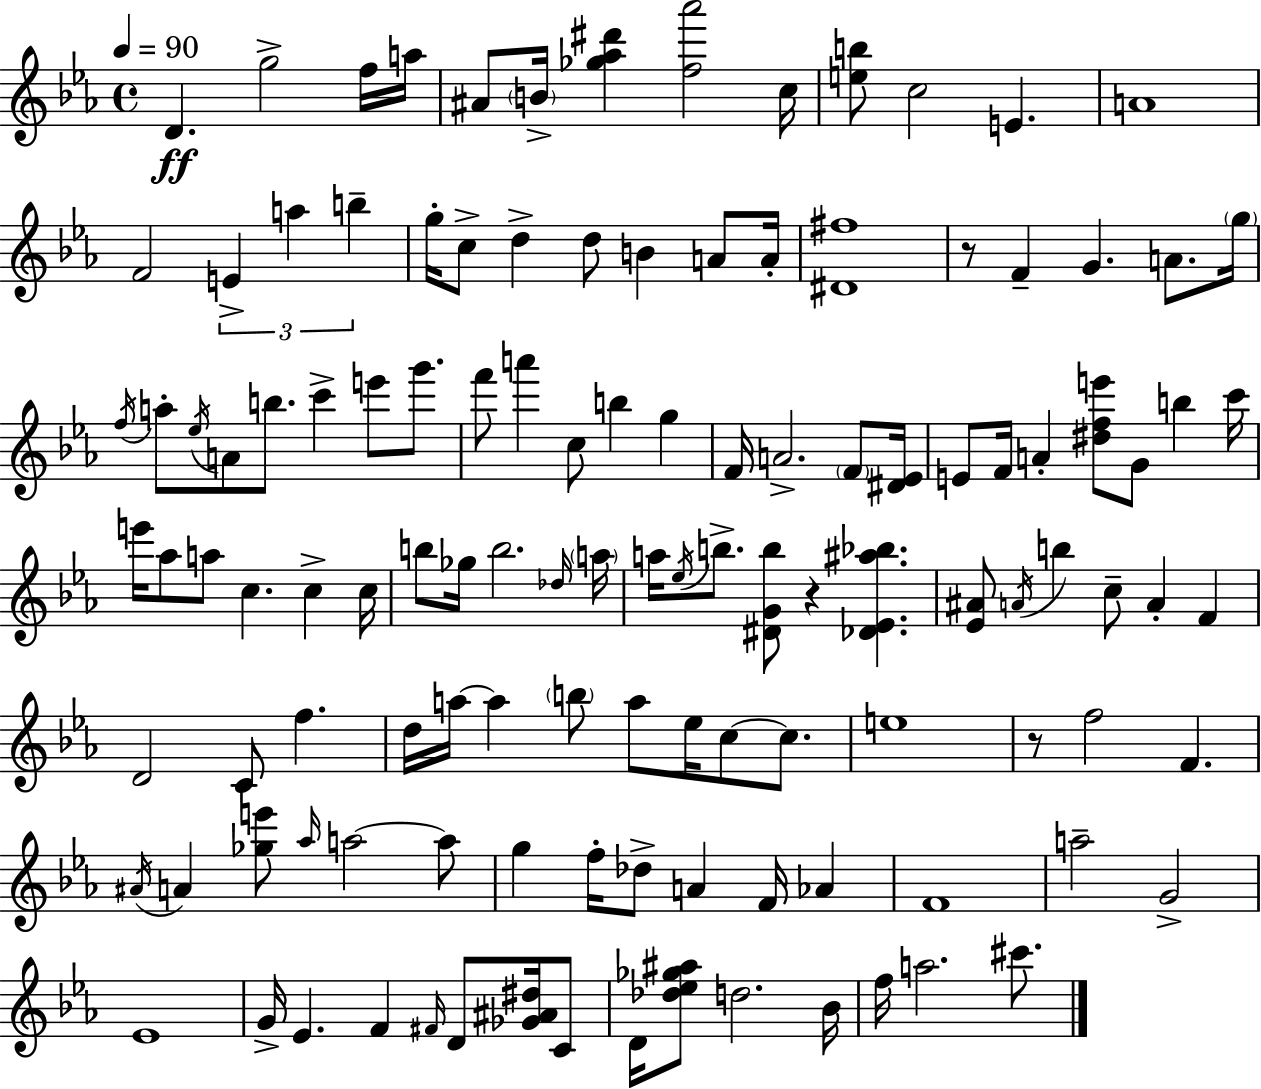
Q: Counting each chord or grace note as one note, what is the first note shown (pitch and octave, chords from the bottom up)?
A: D4